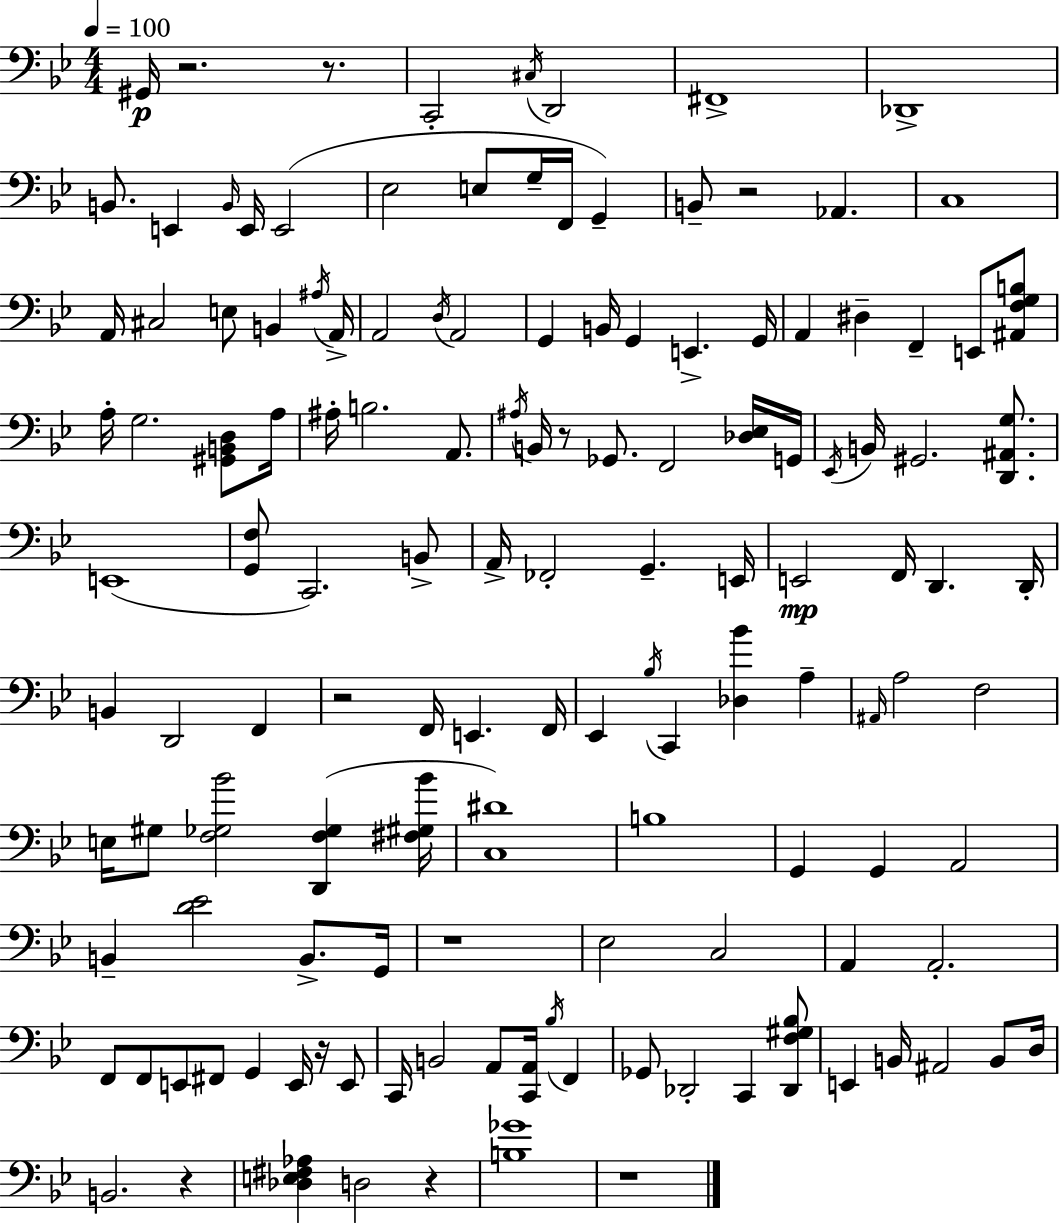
X:1
T:
M:4/4
L:1/8
Q:1/4=100
K:Bb clef=bass
!p!^G,,/2 z6 z3/2 | .C,,4 {/^C,/2} D,,4 | !accent!^F,,8 | !accent!_D,,8 |
=B,,3/2 =E,,2 {=B,,/2} =E,,/2 (=E,,4 | E,4 =E, !tenuto!G,/2 F,,/2 !tenuto!G,,2) | !tenuto!=B,, z4 _A,,3 | C,8 |
A,,/2 ^C,4 =E, =B,,2 {/^A,/2} !accent!=A,,/2 | A,,4 {/D,/2} A,,4 | G,,2 =B,,/2 G,,2 !accent!=E,,3 G,,/2 | A,,2 !tenuto!^D,2 !tenuto!F,,2 =E,, [^A,,F,G,=B,] |
.A,/2 G,6 [^G,,=B,,D,] A,/2 | .^A,/2 =B,6 =A,,3/2 | {/^A,/2} =B,,/2 z _G,,3/2 F,,4 [_D,E,]/2 =G,,/2 | {/E,,/2} =B,,/2 ^G,,6 [D,,^A,,=G,]3/2 |
(=E,,8 | [G,,F,] C,,6) !accent!=B,, | !accent!A,,/2 ._F,,4 !tenuto!G,,3 =E,,/2 | !mp!=E,,4 F,,/2 D,,3 .D,,/2 |
=B,,2 D,,4 F,,2 | z4 F,,/2 =E,,3 F,,/2 | E,,2 {/B,/2} C,,2 [_D,B]2 !tenuto!A,2 | {^A,,/2} =A,4 F,4 |
=E,/2 ^G, [F,_G,B]4 ([D,,F,_G,]2 [^F,^G,B]/2 | [C,^D]8) | =B,8 | G,,2 G,,2 A,,4 |
!tenuto!=B,,2 [DE]4 !accent!=B,,3/2 G,,/2 | z8 | E,4 C,4 | A,,2 .A,,6 |
F,, F,, =E,, ^F,, G,,2 =E,,/2 z/2 =E,, | C,,/2 =B,,4 A,, [C,,A,,]/2 {/_B,/2} F,,2 | _G,, ._D,,4 C,,2 [_D,,F,^G,B,] | =E,,2 =B,,/2 ^A,,4 =B,, D,/2 |
=B,,6 z2 | [_D,=E,^F,_A,]2 =D,4 z2 | [=B,_G]8 | z8 |]